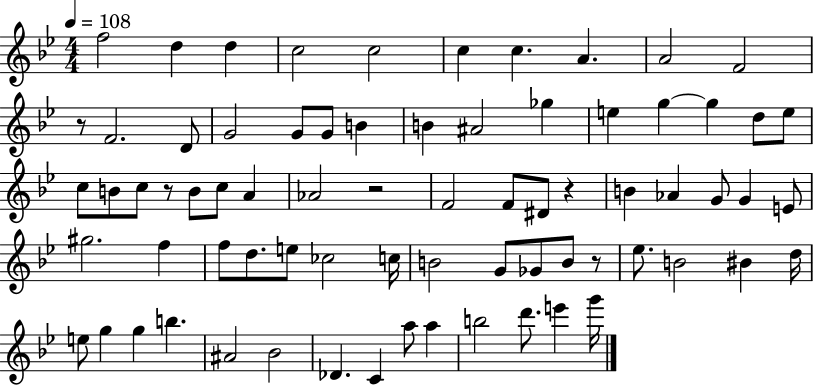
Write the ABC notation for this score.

X:1
T:
M:4/4
L:1/8
Q:1/4=108
K:Bb
f4 d2 d2 | c4 c4 | c2 c3 A3 | A4 F4 |
z F6 D | G4 G G =B2 | =B2 ^A4 _g2 | =e2 g2- g2 d =e |
c =B c z =B c A2 | _A4 z4 | F4 F ^D z2 | =B2 _A2 G G2 =E |
^g6 f2 | f d3/2 =e _c4 =c/2 | =B4 G _G =B z | e3/2 =B4 ^B2 d/2 |
=e g2 g2 =b3 | ^A4 B4 | _D3 C2 a a2 | =b4 d'3/2 =e'2 g'/2 |]